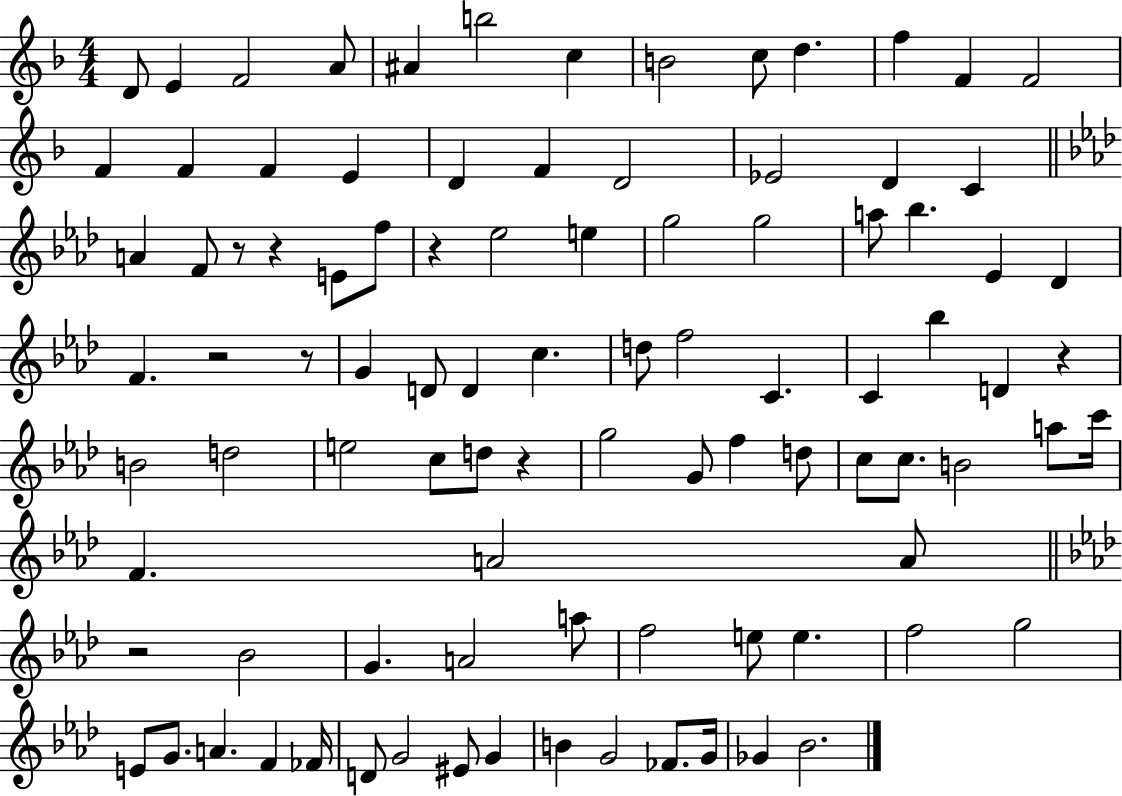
{
  \clef treble
  \numericTimeSignature
  \time 4/4
  \key f \major
  d'8 e'4 f'2 a'8 | ais'4 b''2 c''4 | b'2 c''8 d''4. | f''4 f'4 f'2 | \break f'4 f'4 f'4 e'4 | d'4 f'4 d'2 | ees'2 d'4 c'4 | \bar "||" \break \key aes \major a'4 f'8 r8 r4 e'8 f''8 | r4 ees''2 e''4 | g''2 g''2 | a''8 bes''4. ees'4 des'4 | \break f'4. r2 r8 | g'4 d'8 d'4 c''4. | d''8 f''2 c'4. | c'4 bes''4 d'4 r4 | \break b'2 d''2 | e''2 c''8 d''8 r4 | g''2 g'8 f''4 d''8 | c''8 c''8. b'2 a''8 c'''16 | \break f'4. a'2 a'8 | \bar "||" \break \key aes \major r2 bes'2 | g'4. a'2 a''8 | f''2 e''8 e''4. | f''2 g''2 | \break e'8 g'8. a'4. f'4 fes'16 | d'8 g'2 eis'8 g'4 | b'4 g'2 fes'8. g'16 | ges'4 bes'2. | \break \bar "|."
}